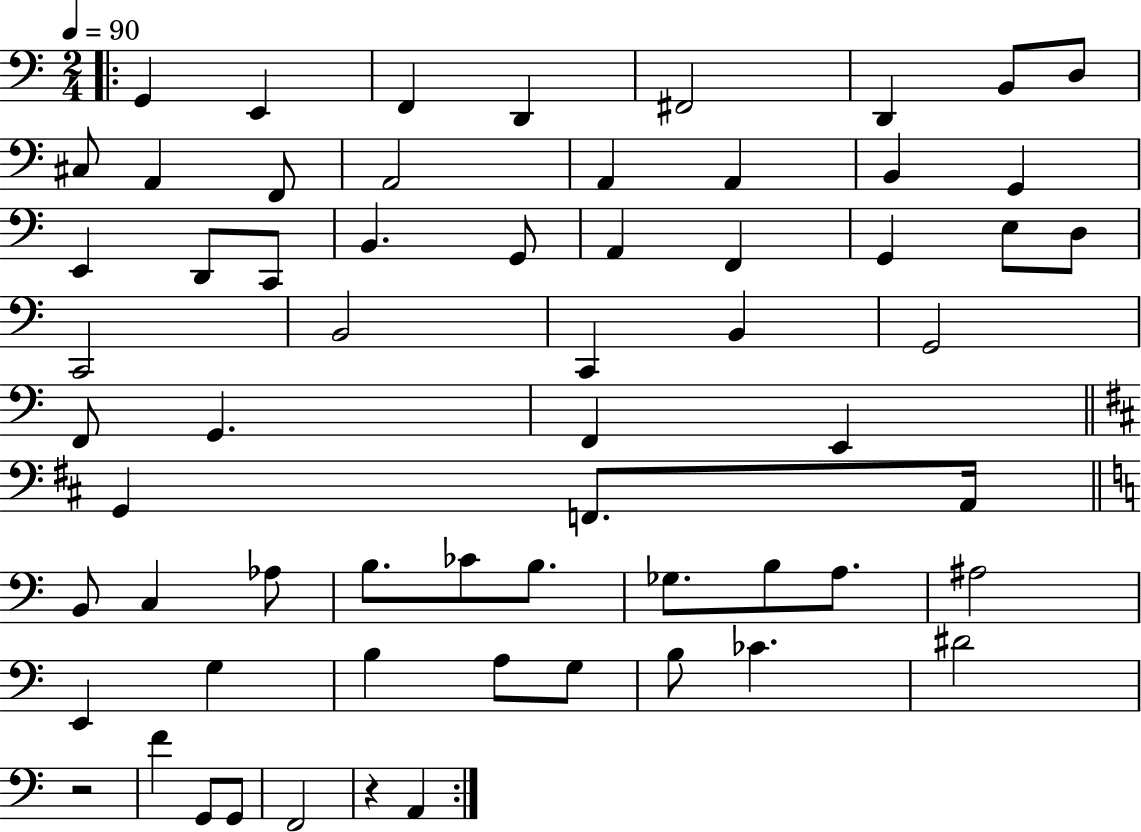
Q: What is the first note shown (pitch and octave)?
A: G2